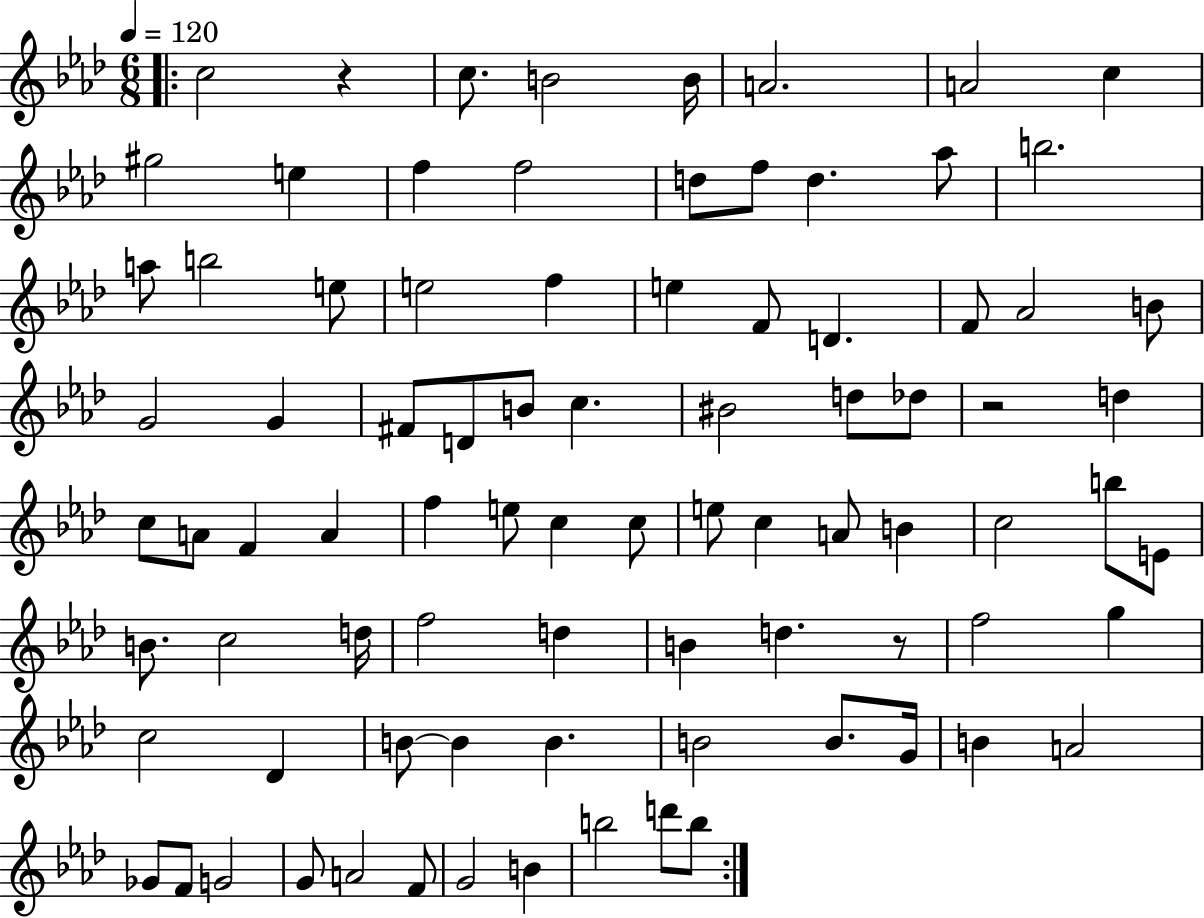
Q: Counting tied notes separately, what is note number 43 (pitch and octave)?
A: E5